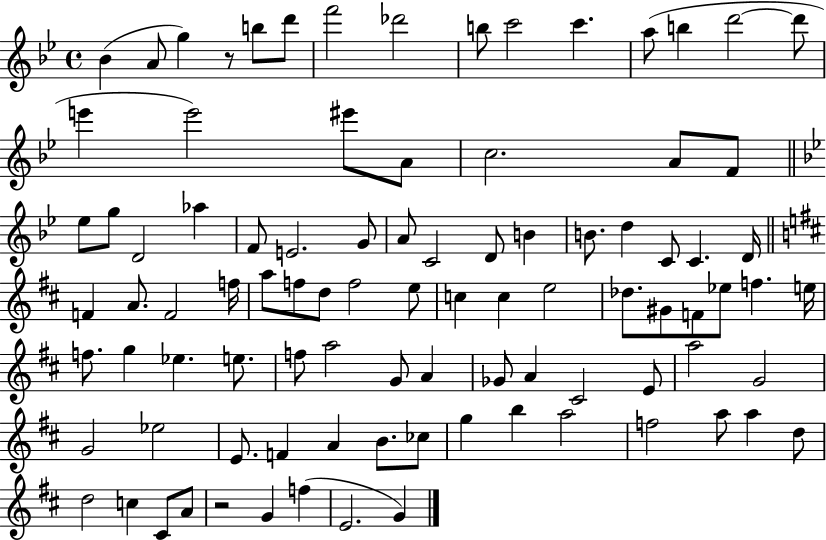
{
  \clef treble
  \time 4/4
  \defaultTimeSignature
  \key bes \major
  bes'4( a'8 g''4) r8 b''8 d'''8 | f'''2 des'''2 | b''8 c'''2 c'''4. | a''8( b''4 d'''2~ d'''8 | \break e'''4 e'''2) eis'''8 a'8 | c''2. a'8 f'8 | \bar "||" \break \key bes \major ees''8 g''8 d'2 aes''4 | f'8 e'2. g'8 | a'8 c'2 d'8 b'4 | b'8. d''4 c'8 c'4. d'16 | \break \bar "||" \break \key d \major f'4 a'8. f'2 f''16 | a''8 f''8 d''8 f''2 e''8 | c''4 c''4 e''2 | des''8. gis'8 f'8 ees''8 f''4. e''16 | \break f''8. g''4 ees''4. e''8. | f''8 a''2 g'8 a'4 | ges'8 a'4 cis'2 e'8 | a''2 g'2 | \break g'2 ees''2 | e'8. f'4 a'4 b'8. ces''8 | g''4 b''4 a''2 | f''2 a''8 a''4 d''8 | \break d''2 c''4 cis'8 a'8 | r2 g'4 f''4( | e'2. g'4) | \bar "|."
}